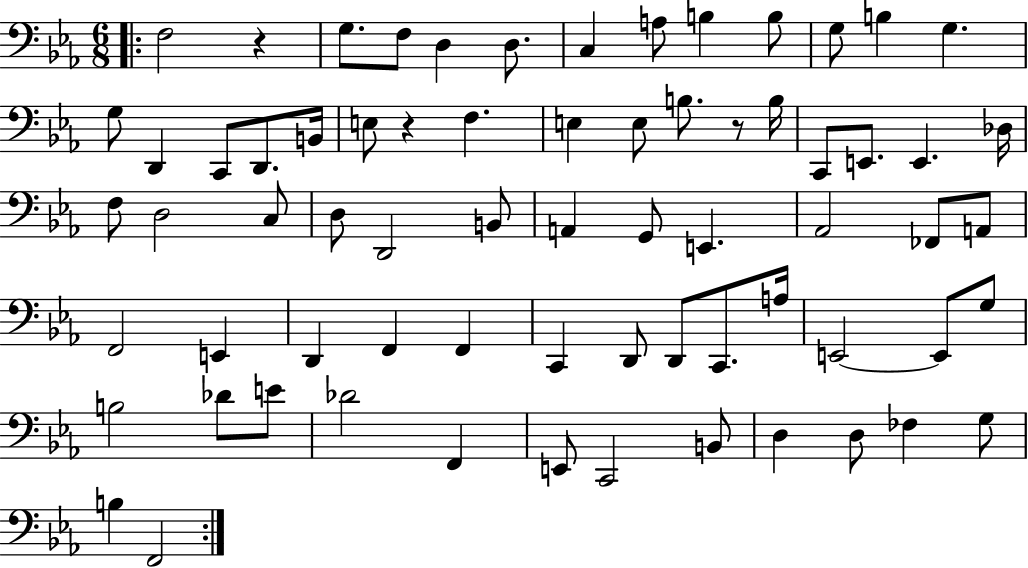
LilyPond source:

{
  \clef bass
  \numericTimeSignature
  \time 6/8
  \key ees \major
  \repeat volta 2 { \bar ".|:" f2 r4 | g8. f8 d4 d8. | c4 a8 b4 b8 | g8 b4 g4. | \break g8 d,4 c,8 d,8. b,16 | e8 r4 f4. | e4 e8 b8. r8 b16 | c,8 e,8. e,4. des16 | \break f8 d2 c8 | d8 d,2 b,8 | a,4 g,8 e,4. | aes,2 fes,8 a,8 | \break f,2 e,4 | d,4 f,4 f,4 | c,4 d,8 d,8 c,8. a16 | e,2~ e,8 g8 | \break b2 des'8 e'8 | des'2 f,4 | e,8 c,2 b,8 | d4 d8 fes4 g8 | \break b4 f,2 | }
}